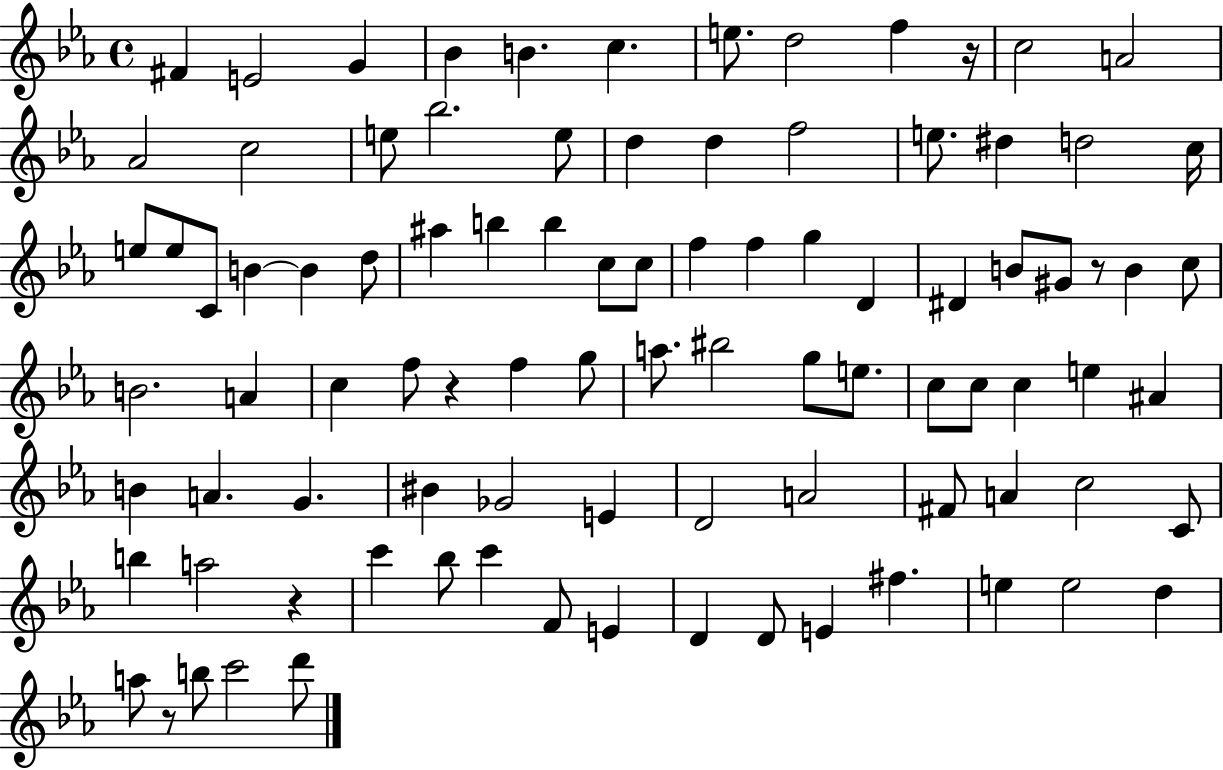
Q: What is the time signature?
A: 4/4